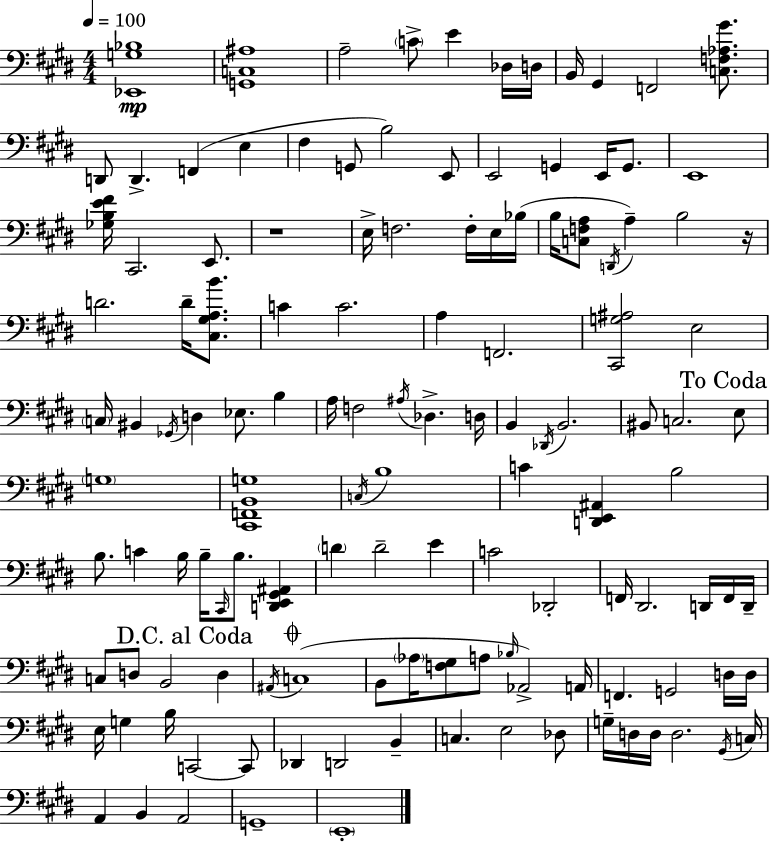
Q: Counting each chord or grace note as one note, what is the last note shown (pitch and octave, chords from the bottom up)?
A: E2